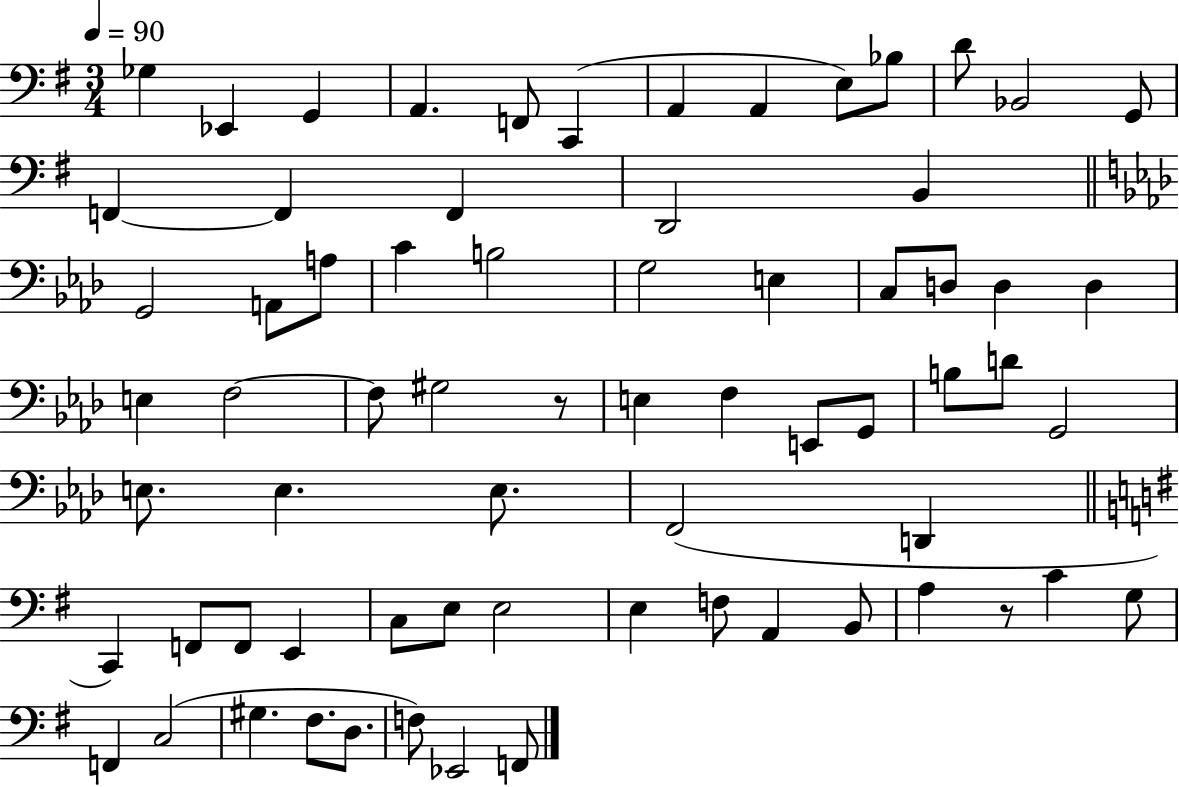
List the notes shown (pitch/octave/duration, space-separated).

Gb3/q Eb2/q G2/q A2/q. F2/e C2/q A2/q A2/q E3/e Bb3/e D4/e Bb2/h G2/e F2/q F2/q F2/q D2/h B2/q G2/h A2/e A3/e C4/q B3/h G3/h E3/q C3/e D3/e D3/q D3/q E3/q F3/h F3/e G#3/h R/e E3/q F3/q E2/e G2/e B3/e D4/e G2/h E3/e. E3/q. E3/e. F2/h D2/q C2/q F2/e F2/e E2/q C3/e E3/e E3/h E3/q F3/e A2/q B2/e A3/q R/e C4/q G3/e F2/q C3/h G#3/q. F#3/e. D3/e. F3/e Eb2/h F2/e